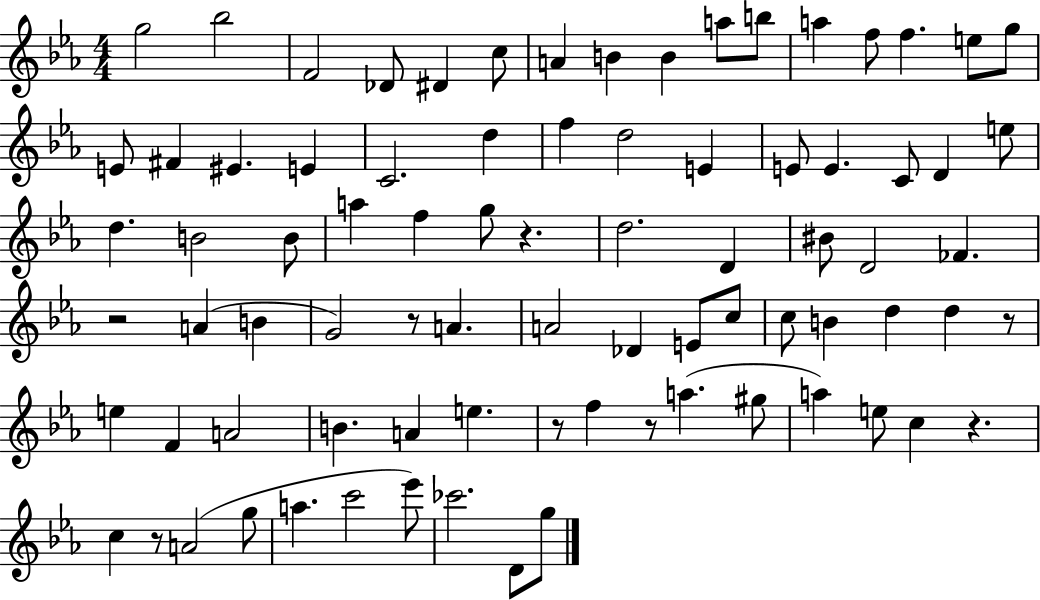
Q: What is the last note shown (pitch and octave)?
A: G5